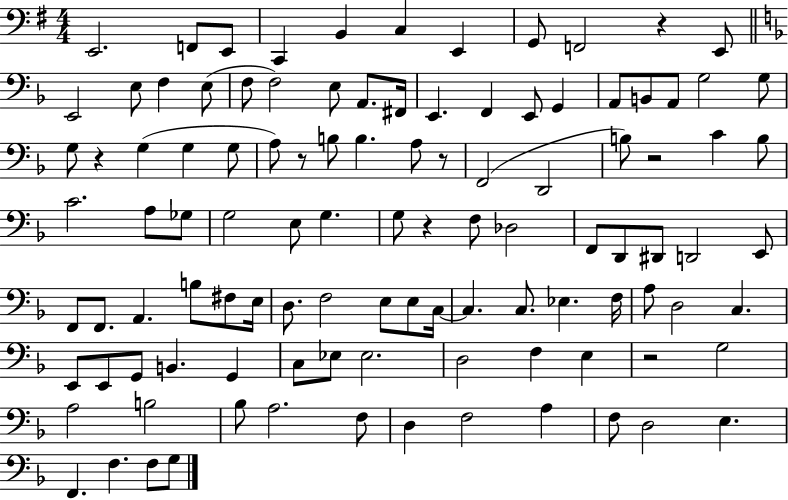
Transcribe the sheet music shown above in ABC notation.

X:1
T:
M:4/4
L:1/8
K:G clef=bass
E,,6 =F,, E,, | C,,2 B,,2 C,2 E,,2 | G,, =F,,4 z2 E,, ||
K:Dm clef=bass
E,,4 E, F,2 (E, | F, F,4) E, A,,3/2 ^F,,/2 | E,,3 F,,2 E,, G,,2 | A,, =B,, A,, G,4 G, |
G, z2 (G,2 G,2 G, | A,) z =B, =B,3 A, z | (F,,4 D,,4 | =B,) z4 C2 =B, |
C6 A, _G, | G,4 E, G,3 | G, z2 F, _D,4 | F,, D,, ^D,, =D,,4 E,, |
F,, F,,3/2 A,,3 =B, ^F, E,/2 | D,3/2 F,4 E, E, C,/2- | C,3 C,3/2 _E,3 F,/2 | A, D,4 C,3 |
E,, E,, G,, =B,,3 G,,2 | C, _E, _E,6 | D,4 F,2 E,2 | z4 G,4 |
A,4 =B,4 | B, A,6 F, | D,2 F,4 A,2 | F, D,4 E,3 |
F,,3 F,3 F, G, |]